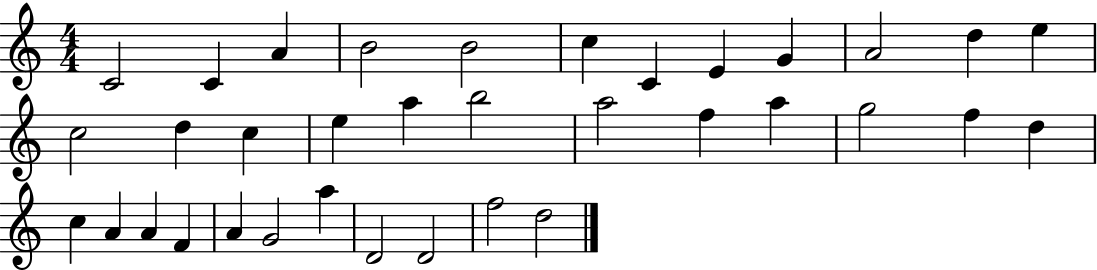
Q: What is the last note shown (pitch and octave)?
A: D5